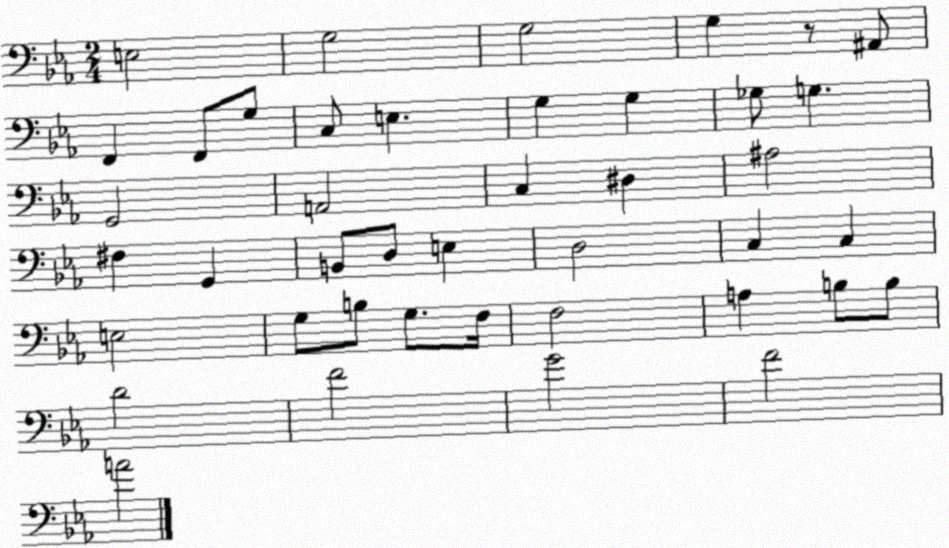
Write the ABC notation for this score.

X:1
T:
M:2/4
L:1/8
K:Eb clef=bass
=E,4 | G,4 | G,4 | G,2 z ^A,, |
F,,2 F,, G, | C, =E,3 | G,2 G,2 | _G, =G,3 |
G,,4 | =A,,4 | C,2 ^D,2 | ^A,4 |
^F,2 G,,2 | =B,, D, =E,2 | D,4 | C,2 C,2 |
=E,4 | G, =B, G,3/2 F,/2 | F,4 | =A,2 =B, =B, |
D4 | F4 | G4 | F4 |
=A4 |]